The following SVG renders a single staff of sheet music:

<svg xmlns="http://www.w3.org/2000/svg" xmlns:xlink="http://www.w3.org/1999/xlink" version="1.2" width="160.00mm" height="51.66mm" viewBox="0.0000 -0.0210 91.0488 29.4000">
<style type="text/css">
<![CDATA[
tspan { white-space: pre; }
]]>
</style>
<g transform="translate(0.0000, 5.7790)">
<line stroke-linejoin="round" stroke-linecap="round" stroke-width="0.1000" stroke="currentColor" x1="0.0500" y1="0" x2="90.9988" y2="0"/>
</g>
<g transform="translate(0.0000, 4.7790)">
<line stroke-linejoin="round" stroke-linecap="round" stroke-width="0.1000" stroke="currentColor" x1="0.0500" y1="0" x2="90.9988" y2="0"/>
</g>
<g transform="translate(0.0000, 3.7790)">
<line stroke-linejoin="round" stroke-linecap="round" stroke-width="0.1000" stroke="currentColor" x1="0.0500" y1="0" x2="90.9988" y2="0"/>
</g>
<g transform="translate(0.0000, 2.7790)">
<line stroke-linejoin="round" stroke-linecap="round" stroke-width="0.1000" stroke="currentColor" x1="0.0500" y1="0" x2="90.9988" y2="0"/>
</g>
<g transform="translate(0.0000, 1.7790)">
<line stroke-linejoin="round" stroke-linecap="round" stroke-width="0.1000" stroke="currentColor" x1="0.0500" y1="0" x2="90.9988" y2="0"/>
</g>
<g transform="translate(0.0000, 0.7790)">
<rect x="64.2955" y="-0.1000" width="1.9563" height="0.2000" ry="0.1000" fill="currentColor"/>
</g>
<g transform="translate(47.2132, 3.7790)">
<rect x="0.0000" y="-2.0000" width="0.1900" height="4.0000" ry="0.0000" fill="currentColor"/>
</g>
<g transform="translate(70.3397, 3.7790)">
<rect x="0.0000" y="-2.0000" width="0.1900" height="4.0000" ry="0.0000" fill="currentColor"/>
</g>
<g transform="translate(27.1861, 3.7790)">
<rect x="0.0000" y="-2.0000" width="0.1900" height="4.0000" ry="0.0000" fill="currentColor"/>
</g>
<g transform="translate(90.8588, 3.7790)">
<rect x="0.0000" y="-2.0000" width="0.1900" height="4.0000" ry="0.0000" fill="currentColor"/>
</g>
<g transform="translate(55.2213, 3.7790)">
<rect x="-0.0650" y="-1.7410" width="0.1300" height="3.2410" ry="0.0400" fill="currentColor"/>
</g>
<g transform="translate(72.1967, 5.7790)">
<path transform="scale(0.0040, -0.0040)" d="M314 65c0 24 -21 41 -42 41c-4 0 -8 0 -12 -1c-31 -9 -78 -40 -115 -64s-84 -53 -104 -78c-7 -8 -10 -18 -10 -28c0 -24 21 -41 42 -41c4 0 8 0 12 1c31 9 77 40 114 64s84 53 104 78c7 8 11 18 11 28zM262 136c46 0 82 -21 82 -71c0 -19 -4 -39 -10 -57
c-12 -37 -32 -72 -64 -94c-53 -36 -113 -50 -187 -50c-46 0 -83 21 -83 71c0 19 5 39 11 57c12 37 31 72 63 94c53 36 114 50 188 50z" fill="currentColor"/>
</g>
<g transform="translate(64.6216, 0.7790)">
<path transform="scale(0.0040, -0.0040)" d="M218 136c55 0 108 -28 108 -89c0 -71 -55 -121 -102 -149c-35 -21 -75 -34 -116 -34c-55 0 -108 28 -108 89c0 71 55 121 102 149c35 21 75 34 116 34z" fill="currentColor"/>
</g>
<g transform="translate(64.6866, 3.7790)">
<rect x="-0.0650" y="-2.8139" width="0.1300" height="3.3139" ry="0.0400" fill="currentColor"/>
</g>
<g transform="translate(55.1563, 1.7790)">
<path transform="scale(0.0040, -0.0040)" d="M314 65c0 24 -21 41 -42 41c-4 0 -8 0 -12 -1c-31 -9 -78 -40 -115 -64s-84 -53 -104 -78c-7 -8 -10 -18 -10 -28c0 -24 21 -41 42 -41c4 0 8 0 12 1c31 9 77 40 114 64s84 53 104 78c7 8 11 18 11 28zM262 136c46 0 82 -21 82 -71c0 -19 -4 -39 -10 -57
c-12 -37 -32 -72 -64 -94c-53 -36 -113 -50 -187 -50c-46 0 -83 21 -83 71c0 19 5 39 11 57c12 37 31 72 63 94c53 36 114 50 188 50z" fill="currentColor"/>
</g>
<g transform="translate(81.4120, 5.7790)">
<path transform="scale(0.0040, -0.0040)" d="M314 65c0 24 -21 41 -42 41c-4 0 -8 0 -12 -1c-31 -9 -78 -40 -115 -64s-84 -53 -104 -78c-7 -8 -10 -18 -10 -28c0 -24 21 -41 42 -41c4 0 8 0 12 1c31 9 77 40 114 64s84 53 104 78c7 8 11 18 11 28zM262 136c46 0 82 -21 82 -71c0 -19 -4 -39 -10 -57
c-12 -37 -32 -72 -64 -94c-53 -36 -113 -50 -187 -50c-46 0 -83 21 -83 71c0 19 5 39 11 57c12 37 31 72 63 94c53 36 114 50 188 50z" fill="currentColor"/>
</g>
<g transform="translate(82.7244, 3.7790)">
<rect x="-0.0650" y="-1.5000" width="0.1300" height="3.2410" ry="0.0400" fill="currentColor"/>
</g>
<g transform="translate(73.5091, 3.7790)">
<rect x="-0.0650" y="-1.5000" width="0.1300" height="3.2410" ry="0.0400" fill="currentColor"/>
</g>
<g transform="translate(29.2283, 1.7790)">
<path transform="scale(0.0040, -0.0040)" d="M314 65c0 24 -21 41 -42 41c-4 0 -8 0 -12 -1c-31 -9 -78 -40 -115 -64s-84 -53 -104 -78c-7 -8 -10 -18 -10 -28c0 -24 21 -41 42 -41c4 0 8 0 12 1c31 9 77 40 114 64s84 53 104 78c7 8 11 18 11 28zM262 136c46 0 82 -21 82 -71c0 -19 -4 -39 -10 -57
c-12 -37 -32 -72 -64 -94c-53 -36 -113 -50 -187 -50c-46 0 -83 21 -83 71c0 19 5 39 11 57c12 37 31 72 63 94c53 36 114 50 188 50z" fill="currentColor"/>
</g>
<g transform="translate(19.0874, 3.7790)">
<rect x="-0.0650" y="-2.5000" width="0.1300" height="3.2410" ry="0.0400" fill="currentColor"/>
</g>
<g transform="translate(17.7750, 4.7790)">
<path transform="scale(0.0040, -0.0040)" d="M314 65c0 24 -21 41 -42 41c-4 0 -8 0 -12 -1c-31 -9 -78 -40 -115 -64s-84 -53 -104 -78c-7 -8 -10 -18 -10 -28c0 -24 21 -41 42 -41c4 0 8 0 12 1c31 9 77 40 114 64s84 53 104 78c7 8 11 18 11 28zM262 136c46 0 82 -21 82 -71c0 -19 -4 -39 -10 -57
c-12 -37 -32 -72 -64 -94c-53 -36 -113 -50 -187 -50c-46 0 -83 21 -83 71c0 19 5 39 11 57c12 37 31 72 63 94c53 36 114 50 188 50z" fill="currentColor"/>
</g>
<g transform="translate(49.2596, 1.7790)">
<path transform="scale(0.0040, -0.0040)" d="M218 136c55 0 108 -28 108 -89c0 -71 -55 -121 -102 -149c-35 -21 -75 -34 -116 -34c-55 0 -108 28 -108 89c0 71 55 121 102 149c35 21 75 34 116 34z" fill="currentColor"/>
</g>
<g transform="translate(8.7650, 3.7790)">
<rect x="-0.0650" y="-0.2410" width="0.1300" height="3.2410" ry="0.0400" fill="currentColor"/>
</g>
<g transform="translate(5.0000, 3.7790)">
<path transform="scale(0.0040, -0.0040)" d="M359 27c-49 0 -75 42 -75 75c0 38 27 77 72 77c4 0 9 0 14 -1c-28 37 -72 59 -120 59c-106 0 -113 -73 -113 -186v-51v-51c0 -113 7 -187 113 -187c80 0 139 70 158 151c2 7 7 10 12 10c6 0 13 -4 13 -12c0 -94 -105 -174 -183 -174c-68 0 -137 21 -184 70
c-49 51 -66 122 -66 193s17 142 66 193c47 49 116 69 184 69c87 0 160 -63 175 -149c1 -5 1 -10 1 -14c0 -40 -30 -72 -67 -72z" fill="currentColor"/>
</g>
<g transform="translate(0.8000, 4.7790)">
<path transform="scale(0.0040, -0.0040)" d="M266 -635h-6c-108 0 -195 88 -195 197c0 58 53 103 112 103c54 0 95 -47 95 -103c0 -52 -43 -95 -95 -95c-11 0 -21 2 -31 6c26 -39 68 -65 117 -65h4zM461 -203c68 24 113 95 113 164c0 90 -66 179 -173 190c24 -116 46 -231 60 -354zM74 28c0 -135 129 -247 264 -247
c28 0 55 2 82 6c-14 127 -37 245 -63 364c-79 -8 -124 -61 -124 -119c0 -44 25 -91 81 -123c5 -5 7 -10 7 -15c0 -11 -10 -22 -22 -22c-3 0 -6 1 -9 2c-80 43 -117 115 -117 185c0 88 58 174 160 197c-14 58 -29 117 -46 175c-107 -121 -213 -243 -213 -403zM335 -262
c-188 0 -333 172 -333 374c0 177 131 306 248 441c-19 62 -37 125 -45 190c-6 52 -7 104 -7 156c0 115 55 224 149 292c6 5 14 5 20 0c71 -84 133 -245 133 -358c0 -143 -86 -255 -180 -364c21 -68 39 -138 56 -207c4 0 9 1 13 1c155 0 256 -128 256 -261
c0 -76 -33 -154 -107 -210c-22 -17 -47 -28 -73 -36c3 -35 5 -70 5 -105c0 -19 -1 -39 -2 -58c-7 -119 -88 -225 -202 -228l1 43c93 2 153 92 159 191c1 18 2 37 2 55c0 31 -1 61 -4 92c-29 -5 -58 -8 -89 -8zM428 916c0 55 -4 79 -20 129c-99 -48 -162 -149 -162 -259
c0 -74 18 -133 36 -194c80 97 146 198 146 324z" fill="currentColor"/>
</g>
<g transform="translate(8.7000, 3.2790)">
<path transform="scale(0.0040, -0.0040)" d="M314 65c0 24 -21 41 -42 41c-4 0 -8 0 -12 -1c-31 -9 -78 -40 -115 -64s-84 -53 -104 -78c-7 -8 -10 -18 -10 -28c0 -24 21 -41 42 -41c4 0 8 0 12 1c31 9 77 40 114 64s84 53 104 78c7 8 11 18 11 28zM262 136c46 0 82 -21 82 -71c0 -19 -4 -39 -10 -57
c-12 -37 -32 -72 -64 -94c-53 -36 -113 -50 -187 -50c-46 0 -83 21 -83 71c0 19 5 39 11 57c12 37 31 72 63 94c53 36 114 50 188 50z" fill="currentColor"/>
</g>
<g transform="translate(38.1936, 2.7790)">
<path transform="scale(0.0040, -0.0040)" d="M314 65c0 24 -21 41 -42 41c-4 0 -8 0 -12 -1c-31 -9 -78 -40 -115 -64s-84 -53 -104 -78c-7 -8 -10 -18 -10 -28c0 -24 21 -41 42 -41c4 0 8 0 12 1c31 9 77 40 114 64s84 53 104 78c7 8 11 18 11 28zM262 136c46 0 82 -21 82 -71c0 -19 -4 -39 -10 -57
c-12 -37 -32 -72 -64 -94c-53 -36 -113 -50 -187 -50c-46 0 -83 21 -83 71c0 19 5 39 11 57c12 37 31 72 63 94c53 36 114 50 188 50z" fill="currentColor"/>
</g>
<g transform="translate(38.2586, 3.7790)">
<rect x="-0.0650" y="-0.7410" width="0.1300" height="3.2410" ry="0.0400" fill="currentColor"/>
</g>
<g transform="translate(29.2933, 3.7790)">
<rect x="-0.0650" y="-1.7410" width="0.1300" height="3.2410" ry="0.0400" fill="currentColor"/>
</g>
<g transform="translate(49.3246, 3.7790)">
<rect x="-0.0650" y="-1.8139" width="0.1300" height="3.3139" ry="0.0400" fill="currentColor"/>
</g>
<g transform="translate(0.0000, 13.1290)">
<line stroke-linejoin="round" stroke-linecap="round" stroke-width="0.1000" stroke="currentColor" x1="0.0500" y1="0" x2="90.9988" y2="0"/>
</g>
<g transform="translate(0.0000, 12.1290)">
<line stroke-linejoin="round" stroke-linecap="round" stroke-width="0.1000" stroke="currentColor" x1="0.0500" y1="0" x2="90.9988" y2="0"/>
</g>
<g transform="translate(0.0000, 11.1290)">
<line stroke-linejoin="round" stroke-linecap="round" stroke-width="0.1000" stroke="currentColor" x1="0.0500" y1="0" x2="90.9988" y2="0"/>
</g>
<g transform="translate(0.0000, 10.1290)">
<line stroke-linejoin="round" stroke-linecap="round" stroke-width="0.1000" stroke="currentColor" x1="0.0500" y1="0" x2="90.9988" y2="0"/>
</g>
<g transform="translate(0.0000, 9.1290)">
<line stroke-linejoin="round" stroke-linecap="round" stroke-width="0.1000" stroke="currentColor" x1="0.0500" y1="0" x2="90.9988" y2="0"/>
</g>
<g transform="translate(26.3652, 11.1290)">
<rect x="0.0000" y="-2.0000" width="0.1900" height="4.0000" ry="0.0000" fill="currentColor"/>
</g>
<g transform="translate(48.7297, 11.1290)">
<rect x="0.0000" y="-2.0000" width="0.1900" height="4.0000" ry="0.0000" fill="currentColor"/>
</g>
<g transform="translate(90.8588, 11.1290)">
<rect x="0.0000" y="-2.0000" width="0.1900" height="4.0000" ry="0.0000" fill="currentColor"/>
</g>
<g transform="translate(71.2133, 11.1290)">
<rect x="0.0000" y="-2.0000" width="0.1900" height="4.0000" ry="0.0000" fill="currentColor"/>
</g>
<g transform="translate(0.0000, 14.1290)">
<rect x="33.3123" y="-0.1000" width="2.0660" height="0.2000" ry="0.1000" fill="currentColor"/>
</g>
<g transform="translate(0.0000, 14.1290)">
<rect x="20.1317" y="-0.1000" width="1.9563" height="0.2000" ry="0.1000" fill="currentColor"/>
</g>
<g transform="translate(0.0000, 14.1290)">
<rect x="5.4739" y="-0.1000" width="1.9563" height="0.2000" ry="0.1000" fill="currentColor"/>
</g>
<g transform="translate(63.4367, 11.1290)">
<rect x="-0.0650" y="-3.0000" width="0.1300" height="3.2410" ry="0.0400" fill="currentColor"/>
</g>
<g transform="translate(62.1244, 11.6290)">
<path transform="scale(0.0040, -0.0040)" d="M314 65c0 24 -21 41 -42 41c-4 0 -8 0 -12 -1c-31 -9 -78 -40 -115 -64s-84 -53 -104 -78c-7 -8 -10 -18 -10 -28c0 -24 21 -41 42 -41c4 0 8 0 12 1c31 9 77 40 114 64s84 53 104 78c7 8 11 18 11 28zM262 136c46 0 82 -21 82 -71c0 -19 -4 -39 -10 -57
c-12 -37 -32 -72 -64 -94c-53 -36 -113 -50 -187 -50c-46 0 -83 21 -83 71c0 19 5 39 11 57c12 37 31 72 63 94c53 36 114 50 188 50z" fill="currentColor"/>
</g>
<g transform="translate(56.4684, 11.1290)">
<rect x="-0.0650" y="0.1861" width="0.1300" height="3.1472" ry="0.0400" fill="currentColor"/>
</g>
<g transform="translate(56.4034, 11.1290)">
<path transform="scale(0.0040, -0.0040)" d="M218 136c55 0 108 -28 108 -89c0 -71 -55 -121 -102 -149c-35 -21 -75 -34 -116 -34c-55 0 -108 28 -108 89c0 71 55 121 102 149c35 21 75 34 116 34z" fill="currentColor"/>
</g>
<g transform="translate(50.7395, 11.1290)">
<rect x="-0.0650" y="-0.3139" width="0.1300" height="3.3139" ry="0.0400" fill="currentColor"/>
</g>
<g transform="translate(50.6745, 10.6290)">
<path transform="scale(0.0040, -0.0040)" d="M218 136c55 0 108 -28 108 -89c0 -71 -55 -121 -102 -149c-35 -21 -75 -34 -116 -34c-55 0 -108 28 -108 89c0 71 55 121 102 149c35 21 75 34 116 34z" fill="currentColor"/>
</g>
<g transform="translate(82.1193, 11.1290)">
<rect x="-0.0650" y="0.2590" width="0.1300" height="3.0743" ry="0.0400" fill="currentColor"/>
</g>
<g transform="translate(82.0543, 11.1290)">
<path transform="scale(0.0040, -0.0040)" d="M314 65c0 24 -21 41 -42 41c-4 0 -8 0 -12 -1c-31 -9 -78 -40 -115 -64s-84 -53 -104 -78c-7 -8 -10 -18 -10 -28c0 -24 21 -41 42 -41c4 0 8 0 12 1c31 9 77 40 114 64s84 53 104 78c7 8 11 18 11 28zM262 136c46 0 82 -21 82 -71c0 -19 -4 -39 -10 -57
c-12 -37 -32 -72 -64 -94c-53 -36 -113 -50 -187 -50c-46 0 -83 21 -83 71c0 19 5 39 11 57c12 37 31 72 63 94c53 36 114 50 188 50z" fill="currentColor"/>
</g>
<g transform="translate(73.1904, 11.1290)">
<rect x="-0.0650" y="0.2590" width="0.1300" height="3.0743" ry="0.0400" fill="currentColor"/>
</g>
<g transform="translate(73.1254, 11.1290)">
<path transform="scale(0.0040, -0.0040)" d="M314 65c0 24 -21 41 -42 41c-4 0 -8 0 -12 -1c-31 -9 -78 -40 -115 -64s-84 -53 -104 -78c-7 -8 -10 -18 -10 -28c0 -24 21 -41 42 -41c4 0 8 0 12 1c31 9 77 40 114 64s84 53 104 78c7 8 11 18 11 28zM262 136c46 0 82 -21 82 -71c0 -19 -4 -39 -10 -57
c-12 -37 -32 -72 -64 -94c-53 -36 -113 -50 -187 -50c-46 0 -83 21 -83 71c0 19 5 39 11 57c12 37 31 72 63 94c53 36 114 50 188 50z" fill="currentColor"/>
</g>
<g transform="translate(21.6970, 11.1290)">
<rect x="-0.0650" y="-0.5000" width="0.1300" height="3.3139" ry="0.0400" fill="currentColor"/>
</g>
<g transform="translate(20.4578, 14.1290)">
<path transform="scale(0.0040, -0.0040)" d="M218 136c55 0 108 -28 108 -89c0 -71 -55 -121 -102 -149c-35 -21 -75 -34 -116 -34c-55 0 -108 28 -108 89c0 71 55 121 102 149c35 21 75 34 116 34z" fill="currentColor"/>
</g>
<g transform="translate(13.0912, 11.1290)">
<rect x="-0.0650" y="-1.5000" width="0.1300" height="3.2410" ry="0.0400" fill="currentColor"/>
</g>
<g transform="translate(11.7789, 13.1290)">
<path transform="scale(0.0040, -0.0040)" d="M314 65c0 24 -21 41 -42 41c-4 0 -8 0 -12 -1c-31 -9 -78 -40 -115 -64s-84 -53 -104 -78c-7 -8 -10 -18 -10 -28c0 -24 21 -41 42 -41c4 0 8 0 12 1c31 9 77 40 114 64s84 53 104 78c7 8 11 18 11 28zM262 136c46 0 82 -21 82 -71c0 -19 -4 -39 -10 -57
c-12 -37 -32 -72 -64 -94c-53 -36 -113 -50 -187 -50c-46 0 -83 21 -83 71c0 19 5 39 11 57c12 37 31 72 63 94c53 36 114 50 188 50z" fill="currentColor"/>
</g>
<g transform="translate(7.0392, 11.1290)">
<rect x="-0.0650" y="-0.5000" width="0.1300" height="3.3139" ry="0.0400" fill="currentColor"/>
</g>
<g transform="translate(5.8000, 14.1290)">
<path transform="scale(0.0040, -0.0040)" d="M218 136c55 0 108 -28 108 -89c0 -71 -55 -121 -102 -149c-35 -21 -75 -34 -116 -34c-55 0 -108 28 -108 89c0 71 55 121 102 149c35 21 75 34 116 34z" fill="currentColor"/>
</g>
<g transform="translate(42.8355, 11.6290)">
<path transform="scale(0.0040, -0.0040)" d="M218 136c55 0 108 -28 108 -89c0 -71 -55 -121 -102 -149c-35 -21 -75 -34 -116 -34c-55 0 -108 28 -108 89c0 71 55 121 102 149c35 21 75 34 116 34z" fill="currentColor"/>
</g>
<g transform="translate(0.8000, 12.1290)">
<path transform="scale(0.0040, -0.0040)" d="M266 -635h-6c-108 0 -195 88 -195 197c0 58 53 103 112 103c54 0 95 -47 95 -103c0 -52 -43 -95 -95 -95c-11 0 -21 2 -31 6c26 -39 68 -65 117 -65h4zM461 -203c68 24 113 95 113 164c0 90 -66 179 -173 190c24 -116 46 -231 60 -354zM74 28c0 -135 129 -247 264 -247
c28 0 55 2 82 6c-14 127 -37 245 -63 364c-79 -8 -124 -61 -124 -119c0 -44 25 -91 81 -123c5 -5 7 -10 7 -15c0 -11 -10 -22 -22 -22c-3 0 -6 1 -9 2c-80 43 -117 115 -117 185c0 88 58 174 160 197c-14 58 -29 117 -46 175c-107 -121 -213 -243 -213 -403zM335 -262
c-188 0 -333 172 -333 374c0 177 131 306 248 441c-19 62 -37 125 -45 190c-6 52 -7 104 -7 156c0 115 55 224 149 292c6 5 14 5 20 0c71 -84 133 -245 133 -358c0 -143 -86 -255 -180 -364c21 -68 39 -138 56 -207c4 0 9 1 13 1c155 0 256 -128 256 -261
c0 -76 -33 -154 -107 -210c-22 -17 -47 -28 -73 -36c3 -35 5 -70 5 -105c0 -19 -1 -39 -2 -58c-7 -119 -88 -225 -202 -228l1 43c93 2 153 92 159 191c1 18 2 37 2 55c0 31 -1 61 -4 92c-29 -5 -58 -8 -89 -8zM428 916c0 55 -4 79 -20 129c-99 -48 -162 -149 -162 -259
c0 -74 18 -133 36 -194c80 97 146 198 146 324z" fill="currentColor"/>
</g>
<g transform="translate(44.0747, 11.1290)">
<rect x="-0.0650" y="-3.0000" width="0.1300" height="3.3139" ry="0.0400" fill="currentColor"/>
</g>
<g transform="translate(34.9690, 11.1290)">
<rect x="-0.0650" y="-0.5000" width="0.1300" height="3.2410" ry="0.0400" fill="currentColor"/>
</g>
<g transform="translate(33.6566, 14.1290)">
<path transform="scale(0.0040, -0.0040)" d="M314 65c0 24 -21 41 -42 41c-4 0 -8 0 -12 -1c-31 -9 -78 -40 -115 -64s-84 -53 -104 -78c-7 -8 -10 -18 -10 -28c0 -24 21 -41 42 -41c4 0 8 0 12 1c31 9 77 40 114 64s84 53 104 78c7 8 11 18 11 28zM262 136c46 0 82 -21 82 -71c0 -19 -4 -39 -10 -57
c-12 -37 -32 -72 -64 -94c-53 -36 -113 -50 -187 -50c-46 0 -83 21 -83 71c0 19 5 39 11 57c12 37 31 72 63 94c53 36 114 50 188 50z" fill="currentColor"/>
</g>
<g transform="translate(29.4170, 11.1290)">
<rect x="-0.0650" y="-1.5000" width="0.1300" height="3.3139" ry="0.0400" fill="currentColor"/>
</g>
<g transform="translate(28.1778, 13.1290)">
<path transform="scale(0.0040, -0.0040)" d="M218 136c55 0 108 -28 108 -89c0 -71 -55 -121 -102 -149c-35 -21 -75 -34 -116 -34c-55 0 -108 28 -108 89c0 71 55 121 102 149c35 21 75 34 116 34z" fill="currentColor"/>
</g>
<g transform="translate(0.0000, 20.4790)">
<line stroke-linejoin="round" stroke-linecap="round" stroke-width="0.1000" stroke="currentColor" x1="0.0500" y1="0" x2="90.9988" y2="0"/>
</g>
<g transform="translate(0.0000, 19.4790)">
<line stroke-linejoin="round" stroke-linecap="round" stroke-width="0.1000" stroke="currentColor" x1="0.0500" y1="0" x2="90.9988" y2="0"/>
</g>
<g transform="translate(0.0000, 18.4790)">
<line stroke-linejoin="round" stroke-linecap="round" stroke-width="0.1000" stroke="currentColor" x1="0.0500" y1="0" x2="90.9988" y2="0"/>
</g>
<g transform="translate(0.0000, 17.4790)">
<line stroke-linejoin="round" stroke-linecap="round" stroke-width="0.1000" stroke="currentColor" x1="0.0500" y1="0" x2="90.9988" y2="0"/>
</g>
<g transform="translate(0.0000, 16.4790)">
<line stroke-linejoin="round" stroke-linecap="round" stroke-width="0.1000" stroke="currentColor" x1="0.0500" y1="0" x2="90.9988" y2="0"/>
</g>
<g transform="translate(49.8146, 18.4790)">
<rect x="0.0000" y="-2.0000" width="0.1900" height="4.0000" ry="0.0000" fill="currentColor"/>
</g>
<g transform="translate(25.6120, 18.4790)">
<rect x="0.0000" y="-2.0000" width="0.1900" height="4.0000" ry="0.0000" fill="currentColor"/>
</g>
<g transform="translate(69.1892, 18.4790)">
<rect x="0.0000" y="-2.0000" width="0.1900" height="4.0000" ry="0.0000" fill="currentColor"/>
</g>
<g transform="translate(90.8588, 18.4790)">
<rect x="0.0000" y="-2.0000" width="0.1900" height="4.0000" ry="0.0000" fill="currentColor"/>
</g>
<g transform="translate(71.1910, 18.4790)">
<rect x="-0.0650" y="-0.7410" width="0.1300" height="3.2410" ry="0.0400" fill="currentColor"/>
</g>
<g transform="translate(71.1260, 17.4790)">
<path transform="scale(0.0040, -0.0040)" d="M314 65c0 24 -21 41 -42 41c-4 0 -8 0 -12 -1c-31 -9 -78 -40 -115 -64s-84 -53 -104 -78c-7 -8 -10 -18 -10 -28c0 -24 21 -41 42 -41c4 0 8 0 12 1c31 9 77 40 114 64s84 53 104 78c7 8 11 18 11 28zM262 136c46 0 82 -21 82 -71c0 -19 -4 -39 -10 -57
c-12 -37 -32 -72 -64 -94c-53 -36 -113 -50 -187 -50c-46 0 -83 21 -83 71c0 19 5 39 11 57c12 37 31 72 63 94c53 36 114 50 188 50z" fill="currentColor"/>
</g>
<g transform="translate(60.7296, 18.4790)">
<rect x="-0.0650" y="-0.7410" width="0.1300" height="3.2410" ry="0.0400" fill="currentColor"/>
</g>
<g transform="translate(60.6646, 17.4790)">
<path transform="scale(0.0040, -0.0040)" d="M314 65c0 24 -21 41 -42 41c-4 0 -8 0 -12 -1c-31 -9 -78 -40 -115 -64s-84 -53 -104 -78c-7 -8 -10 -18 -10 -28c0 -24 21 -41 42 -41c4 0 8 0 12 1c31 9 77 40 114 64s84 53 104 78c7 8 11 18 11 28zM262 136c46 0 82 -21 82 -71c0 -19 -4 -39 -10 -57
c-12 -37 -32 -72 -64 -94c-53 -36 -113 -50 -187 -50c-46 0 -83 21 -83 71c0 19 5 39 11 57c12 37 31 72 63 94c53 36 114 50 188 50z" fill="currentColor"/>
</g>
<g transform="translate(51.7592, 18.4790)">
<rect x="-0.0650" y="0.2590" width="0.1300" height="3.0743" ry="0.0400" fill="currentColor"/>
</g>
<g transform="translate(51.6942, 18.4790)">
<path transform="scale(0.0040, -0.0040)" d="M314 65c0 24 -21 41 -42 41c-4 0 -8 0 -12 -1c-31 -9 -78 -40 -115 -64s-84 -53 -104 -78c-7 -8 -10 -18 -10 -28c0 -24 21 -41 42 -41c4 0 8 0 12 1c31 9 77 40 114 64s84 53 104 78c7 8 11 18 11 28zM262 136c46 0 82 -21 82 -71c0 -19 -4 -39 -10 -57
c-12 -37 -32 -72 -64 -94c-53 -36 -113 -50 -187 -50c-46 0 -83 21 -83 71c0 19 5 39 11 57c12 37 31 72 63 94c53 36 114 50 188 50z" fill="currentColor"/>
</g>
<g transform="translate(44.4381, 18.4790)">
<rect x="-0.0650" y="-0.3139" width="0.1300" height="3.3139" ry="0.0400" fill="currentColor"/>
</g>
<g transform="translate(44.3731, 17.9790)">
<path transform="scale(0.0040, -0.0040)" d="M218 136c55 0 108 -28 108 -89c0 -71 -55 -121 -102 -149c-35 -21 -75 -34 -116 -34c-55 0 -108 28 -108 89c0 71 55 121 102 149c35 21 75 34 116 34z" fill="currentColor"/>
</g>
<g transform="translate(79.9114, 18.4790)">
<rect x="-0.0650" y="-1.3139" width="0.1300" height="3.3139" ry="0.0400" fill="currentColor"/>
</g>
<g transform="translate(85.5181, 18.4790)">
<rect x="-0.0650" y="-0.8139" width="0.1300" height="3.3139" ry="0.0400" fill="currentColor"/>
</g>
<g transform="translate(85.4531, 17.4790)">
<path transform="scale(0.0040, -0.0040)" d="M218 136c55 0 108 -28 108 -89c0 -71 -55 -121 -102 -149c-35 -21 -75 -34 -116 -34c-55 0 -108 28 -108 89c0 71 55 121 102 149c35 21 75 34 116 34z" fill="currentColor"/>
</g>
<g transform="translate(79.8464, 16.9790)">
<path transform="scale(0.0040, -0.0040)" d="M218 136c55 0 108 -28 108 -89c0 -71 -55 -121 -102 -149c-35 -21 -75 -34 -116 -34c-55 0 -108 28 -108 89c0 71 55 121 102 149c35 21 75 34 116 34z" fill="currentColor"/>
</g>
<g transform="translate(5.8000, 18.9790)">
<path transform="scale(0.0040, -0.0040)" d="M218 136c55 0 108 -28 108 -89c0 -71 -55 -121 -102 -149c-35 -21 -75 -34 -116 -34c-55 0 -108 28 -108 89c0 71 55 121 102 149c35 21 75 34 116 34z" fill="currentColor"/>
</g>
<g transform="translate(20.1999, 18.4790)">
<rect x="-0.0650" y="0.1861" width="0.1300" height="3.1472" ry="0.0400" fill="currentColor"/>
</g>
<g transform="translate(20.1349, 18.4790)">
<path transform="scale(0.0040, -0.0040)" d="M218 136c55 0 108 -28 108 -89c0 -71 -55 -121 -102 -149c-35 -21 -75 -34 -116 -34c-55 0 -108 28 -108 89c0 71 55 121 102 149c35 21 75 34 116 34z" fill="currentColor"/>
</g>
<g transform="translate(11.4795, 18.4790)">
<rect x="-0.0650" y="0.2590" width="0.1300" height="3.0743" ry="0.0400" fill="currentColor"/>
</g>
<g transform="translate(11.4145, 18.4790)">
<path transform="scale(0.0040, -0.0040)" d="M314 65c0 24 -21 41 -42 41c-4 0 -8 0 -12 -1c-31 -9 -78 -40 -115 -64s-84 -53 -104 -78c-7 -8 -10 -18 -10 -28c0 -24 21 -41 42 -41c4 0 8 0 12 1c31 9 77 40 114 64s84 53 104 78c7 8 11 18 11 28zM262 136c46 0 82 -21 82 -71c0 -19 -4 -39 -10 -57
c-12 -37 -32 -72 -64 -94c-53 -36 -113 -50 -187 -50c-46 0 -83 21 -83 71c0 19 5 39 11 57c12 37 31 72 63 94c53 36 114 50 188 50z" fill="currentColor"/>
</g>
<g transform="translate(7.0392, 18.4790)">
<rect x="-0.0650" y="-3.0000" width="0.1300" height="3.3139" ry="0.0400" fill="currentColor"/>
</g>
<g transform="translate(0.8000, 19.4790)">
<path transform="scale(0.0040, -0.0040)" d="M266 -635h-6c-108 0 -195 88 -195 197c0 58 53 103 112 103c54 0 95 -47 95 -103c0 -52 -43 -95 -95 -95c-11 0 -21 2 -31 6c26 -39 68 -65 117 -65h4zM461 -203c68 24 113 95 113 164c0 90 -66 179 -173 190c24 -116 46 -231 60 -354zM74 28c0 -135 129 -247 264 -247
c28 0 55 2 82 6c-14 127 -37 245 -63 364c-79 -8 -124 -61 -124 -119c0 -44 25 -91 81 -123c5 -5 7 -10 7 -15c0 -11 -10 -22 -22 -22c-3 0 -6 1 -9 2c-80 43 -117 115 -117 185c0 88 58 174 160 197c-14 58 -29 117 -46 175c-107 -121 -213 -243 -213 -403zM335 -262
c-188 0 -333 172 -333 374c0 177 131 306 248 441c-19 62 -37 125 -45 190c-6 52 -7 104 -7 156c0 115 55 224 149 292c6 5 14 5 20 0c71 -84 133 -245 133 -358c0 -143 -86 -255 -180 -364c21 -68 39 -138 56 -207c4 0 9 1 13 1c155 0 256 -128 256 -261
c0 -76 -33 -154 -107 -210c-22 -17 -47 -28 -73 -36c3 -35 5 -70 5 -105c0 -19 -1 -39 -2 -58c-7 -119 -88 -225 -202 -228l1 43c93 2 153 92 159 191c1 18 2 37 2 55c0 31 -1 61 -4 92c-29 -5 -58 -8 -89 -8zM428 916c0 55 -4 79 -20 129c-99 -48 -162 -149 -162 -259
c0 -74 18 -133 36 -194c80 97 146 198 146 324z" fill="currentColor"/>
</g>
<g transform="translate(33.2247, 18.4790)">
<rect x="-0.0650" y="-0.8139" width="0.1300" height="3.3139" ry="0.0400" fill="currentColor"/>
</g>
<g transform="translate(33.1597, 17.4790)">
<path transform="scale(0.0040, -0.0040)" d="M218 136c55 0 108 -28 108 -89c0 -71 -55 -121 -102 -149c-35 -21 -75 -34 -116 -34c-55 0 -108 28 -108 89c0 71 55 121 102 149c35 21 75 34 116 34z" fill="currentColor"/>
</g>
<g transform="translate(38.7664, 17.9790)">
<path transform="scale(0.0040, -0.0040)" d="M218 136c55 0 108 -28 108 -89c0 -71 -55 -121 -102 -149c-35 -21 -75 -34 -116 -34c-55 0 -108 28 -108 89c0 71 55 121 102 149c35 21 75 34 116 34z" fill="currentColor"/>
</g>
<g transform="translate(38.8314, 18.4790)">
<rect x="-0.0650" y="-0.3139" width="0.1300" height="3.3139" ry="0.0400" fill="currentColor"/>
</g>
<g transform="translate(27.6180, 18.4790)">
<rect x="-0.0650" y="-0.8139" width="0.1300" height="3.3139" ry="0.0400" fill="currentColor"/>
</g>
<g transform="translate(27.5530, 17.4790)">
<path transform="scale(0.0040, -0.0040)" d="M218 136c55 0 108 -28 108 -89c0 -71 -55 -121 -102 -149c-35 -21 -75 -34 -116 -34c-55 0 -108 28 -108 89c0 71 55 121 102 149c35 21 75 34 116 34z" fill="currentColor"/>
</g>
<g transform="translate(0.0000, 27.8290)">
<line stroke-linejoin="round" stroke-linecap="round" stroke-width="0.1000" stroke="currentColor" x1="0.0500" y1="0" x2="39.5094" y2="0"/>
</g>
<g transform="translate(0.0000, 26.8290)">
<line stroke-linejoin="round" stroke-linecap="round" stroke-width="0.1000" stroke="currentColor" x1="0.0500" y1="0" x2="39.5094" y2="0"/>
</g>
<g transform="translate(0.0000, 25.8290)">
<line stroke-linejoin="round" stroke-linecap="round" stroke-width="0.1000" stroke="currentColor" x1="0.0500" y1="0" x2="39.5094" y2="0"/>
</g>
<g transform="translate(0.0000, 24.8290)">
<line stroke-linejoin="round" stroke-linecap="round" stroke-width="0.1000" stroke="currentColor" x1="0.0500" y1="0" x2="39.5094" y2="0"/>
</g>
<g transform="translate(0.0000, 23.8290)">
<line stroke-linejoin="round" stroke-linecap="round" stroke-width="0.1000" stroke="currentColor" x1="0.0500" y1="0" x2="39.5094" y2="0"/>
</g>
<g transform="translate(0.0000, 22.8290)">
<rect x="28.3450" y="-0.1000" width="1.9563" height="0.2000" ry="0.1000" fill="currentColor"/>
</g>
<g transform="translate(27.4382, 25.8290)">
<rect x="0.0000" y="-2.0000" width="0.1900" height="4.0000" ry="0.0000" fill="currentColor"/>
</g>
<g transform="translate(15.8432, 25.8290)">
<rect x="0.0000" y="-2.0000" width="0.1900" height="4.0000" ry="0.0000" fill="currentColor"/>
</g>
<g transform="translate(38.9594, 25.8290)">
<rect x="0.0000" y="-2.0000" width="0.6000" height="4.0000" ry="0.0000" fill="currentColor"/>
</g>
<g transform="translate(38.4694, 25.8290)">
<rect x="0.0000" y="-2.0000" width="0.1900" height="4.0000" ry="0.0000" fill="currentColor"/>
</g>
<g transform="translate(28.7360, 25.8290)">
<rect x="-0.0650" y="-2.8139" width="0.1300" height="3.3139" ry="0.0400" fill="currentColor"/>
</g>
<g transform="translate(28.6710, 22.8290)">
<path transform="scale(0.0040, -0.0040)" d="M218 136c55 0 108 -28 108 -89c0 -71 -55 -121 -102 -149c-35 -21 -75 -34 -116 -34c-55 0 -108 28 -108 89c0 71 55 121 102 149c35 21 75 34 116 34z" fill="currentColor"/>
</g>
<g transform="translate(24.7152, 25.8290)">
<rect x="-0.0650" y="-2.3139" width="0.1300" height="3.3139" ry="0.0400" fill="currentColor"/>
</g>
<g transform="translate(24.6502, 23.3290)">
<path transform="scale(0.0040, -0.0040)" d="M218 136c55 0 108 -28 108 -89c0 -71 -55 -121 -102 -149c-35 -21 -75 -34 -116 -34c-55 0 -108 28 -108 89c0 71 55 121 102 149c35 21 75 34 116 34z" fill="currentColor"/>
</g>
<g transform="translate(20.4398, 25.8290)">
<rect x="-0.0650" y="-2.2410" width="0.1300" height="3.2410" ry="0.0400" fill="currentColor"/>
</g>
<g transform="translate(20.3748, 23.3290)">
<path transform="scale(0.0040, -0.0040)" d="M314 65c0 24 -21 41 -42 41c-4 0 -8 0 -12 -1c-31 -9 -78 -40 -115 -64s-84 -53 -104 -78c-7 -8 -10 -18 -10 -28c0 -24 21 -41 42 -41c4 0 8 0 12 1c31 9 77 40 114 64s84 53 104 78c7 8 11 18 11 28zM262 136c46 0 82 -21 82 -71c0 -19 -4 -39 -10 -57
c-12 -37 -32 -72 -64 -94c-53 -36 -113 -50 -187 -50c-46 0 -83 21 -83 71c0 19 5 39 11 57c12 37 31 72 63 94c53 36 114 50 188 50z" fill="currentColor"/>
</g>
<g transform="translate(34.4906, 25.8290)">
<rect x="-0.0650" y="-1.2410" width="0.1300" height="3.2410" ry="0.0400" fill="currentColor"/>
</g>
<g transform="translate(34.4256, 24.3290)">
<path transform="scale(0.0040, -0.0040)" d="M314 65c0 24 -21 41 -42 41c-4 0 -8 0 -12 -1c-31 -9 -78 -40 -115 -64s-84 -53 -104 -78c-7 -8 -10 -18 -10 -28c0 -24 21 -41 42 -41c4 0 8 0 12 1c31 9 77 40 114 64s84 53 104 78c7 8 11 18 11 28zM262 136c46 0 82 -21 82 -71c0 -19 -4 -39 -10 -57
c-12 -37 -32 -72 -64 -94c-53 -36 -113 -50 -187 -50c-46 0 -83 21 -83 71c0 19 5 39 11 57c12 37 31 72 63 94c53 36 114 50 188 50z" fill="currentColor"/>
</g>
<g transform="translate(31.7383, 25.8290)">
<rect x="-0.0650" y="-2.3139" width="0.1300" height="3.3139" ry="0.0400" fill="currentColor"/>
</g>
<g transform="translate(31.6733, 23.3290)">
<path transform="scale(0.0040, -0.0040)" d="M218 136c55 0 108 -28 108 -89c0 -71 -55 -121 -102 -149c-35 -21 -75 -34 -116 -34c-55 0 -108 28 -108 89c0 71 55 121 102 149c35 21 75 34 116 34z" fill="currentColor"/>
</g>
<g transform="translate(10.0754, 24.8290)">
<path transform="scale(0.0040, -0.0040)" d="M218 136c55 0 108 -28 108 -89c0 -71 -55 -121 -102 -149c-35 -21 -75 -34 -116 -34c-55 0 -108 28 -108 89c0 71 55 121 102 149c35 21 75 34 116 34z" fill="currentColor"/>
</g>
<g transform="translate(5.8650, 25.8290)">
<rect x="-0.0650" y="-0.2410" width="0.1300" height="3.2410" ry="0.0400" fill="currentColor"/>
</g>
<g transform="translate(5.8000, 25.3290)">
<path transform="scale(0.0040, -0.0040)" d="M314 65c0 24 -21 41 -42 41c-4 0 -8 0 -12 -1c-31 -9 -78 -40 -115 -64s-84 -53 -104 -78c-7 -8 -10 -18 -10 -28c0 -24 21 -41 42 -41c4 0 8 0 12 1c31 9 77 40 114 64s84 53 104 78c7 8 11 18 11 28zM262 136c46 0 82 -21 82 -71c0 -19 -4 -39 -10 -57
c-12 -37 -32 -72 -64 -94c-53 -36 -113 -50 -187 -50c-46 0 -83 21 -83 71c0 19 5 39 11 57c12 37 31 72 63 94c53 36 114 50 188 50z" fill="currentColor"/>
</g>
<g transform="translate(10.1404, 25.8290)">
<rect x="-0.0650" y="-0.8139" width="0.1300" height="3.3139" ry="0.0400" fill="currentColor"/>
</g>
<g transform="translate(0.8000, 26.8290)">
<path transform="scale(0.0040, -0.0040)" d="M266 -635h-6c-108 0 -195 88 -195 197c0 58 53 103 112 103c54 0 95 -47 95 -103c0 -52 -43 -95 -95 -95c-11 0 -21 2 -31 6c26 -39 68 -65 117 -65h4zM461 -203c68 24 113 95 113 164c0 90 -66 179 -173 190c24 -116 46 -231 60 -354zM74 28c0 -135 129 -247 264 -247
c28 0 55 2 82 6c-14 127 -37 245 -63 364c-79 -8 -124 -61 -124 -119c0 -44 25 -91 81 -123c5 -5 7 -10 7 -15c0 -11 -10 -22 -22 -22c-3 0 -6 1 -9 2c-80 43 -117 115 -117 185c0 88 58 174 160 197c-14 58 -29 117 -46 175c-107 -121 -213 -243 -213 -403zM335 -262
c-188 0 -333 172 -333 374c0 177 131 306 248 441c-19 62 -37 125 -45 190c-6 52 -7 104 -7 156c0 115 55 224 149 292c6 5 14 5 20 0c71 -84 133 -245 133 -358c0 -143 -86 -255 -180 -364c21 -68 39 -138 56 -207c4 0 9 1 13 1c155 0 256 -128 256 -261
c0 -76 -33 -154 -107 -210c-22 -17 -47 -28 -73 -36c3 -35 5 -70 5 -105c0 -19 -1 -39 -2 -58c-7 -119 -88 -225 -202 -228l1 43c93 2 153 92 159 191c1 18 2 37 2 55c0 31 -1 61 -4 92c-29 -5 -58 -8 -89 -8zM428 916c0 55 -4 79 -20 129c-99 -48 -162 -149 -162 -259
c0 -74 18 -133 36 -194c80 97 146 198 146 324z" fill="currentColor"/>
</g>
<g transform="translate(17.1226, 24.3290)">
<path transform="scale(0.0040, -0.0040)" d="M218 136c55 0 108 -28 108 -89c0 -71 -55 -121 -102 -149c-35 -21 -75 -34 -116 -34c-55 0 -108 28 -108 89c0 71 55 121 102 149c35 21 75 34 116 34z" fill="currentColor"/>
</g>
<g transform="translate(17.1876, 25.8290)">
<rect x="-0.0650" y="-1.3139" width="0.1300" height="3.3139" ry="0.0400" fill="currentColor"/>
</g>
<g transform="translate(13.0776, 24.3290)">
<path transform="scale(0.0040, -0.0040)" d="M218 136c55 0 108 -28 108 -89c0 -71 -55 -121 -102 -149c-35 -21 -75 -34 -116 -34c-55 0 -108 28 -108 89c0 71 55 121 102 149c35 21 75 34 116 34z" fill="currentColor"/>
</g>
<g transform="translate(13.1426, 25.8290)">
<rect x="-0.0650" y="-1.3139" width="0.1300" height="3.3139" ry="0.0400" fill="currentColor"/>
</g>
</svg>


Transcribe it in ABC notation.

X:1
T:
M:C
L:1/8
K:C
c4 G4 | f4 d4 | f2 f4 a2 | E4 E4 |
C2 E4 C2 | E2 C4 A2 | c2 B2 A4 | B4 B4 |
A2 B4 B2 | d2 d2 c2 c2 | B4 d4 | d4 e2 d2 |
c4 d2 e2 | e2 g4 g2 | a2 g2 e4 |]